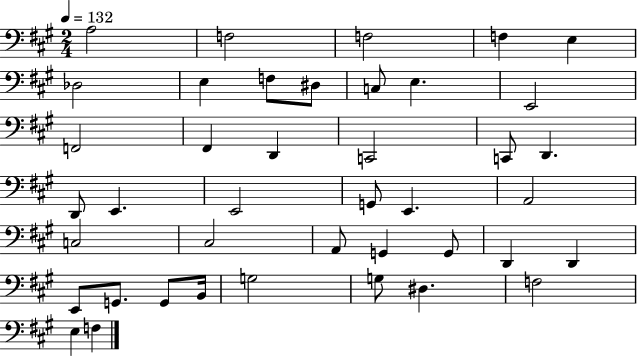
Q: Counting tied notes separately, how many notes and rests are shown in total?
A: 41